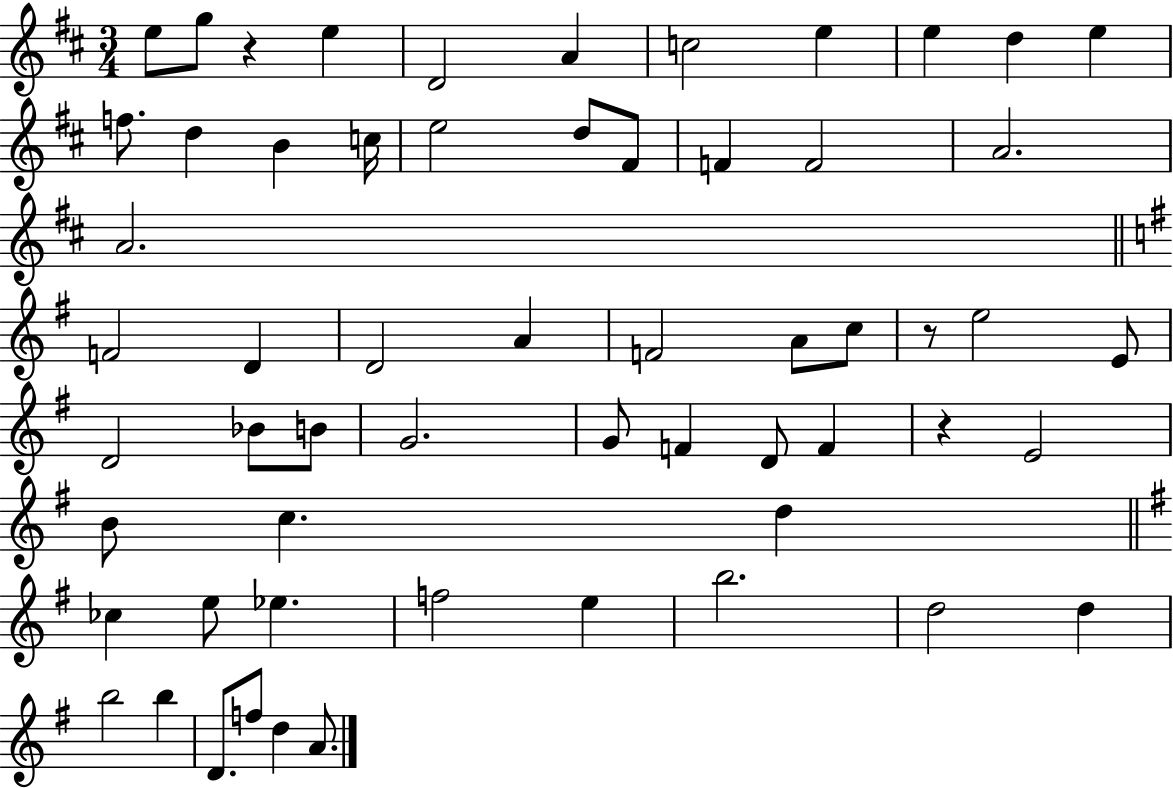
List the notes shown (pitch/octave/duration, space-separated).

E5/e G5/e R/q E5/q D4/h A4/q C5/h E5/q E5/q D5/q E5/q F5/e. D5/q B4/q C5/s E5/h D5/e F#4/e F4/q F4/h A4/h. A4/h. F4/h D4/q D4/h A4/q F4/h A4/e C5/e R/e E5/h E4/e D4/h Bb4/e B4/e G4/h. G4/e F4/q D4/e F4/q R/q E4/h B4/e C5/q. D5/q Cb5/q E5/e Eb5/q. F5/h E5/q B5/h. D5/h D5/q B5/h B5/q D4/e. F5/e D5/q A4/e.